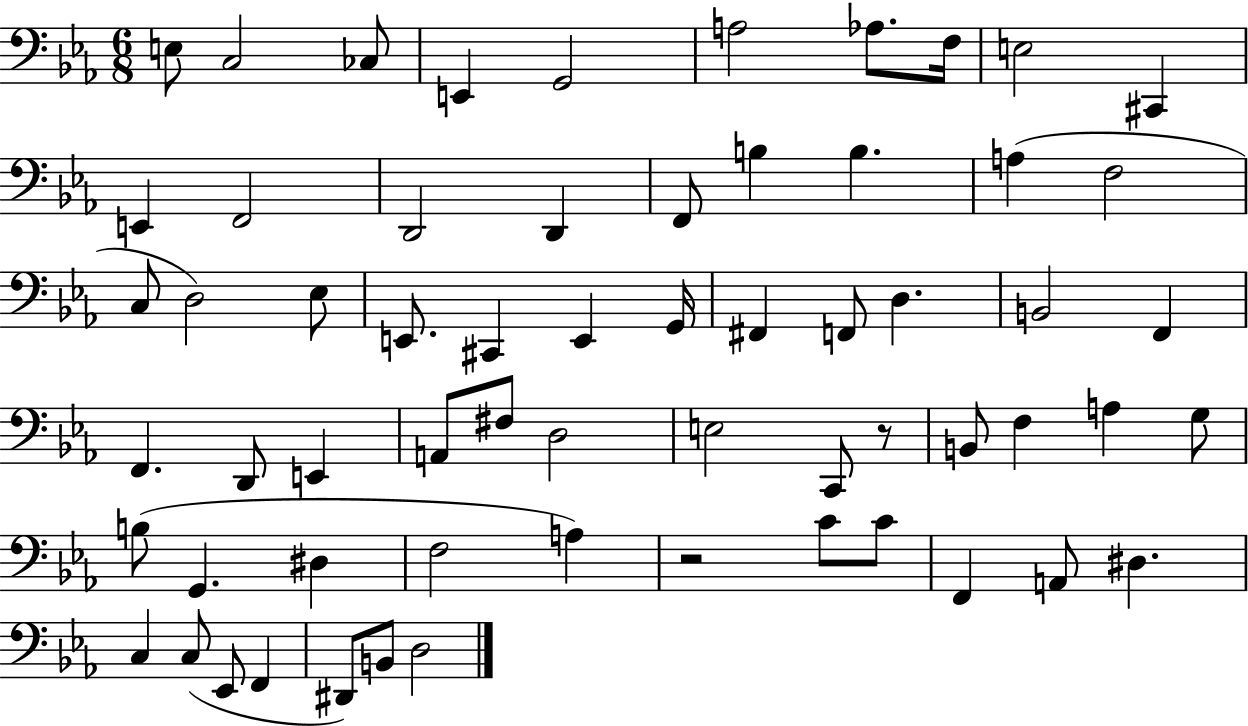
{
  \clef bass
  \numericTimeSignature
  \time 6/8
  \key ees \major
  e8 c2 ces8 | e,4 g,2 | a2 aes8. f16 | e2 cis,4 | \break e,4 f,2 | d,2 d,4 | f,8 b4 b4. | a4( f2 | \break c8 d2) ees8 | e,8. cis,4 e,4 g,16 | fis,4 f,8 d4. | b,2 f,4 | \break f,4. d,8 e,4 | a,8 fis8 d2 | e2 c,8 r8 | b,8 f4 a4 g8 | \break b8( g,4. dis4 | f2 a4) | r2 c'8 c'8 | f,4 a,8 dis4. | \break c4 c8( ees,8 f,4 | dis,8) b,8 d2 | \bar "|."
}